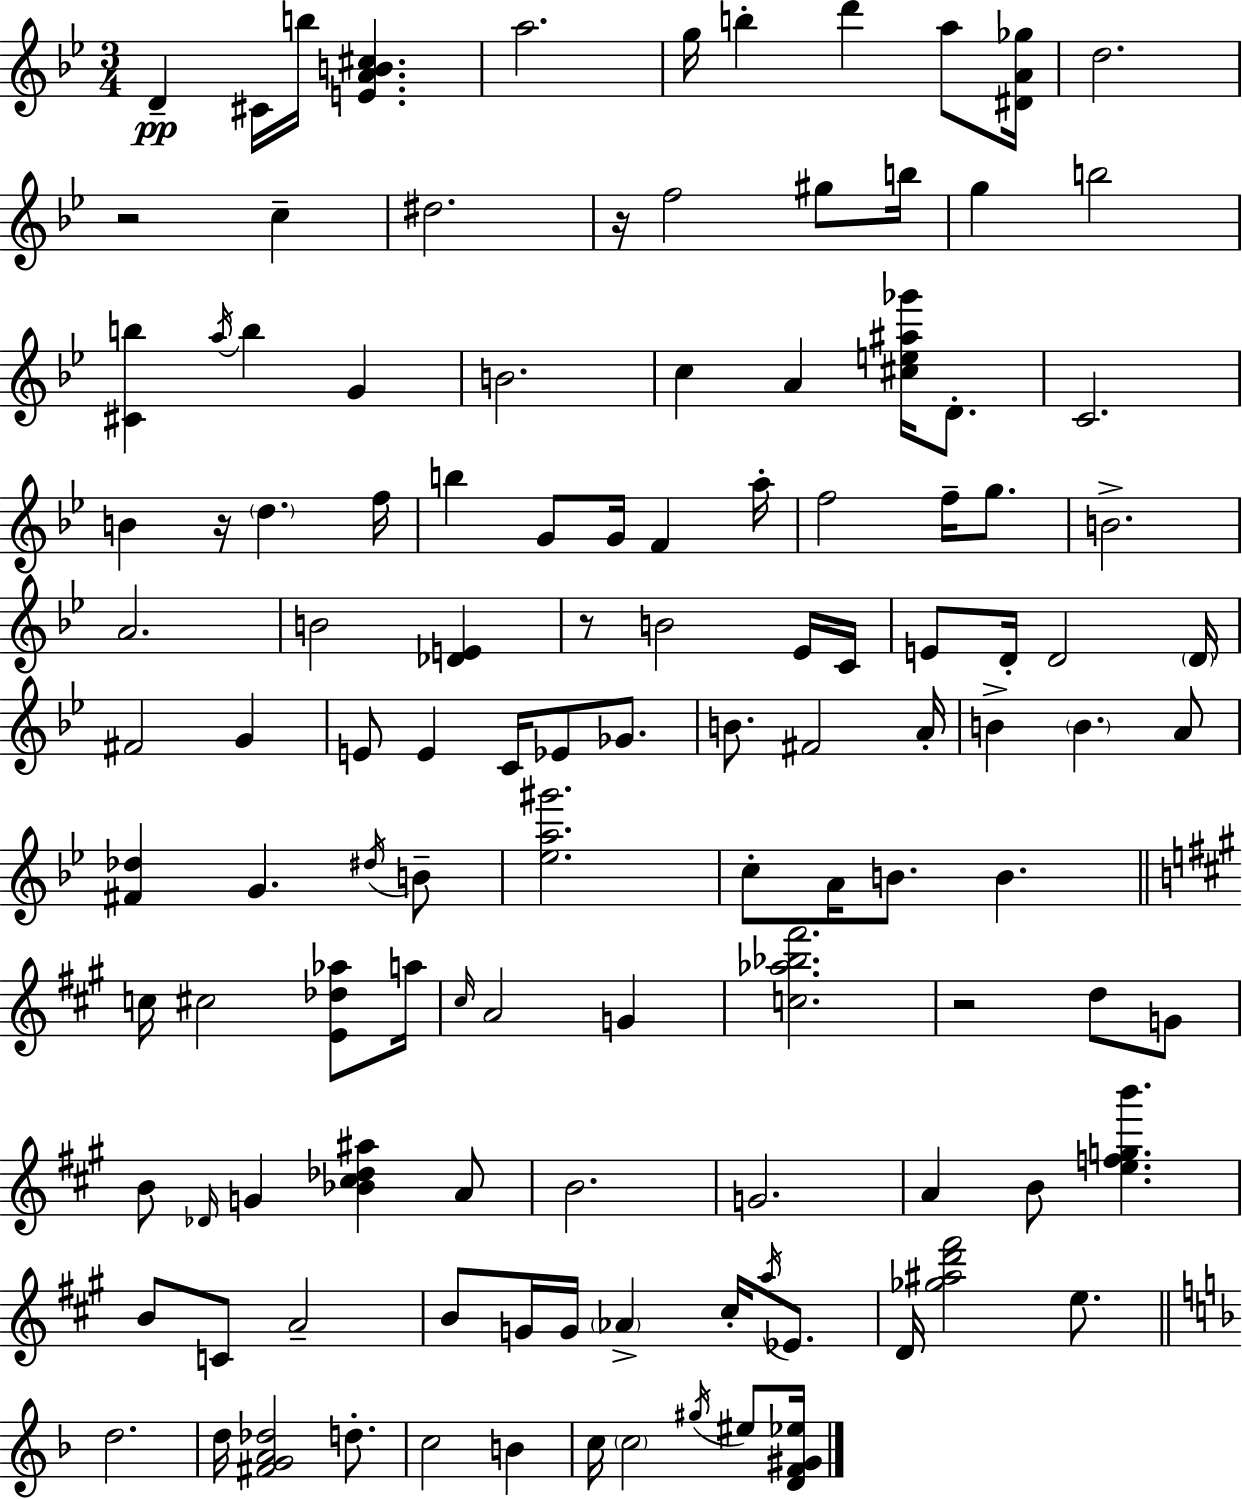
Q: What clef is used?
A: treble